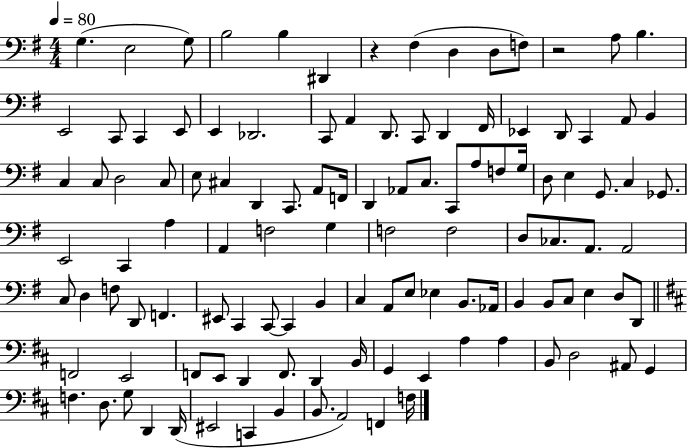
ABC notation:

X:1
T:
M:4/4
L:1/8
Q:1/4=80
K:G clef=bass
(G,3 E,4 G,) | B,4 B,2 ^D,,2 | z2 (F,2 D,2 D, =F,) | z4 A, B,3 |
E,,4 C,, C,,2 E,, | E,,2 _D,,6 | C,, A,,2 D,,3/2 C,, D,,2 F,,/2 | _E,,2 D,, C,,2 A,, B,,2 |
C,2 C, D,4 C, | E, ^C,2 D,,2 =C,,3/2 A,, =F,,/2 | D,,2 _A,, C,3/2 C,, =A, =F, G,/2 | D, E,2 G,,3/2 C,2 _G,,3/2 |
E,,4 C,,2 A,2 | A,,2 =F,4 G,2 | =F,4 =F,4 | D, _C,3/2 A,,3/2 A,,4 |
C, D,2 =F, D,, =F,,3 | ^E,, C,,2 C,,- C,,2 B,,2 | C,2 A,, E, _E,2 B,,3/2 _A,,/2 | B,,2 B,, C, E,2 D, D,, ||
K:D clef=bass
=F,,4 E,,4 | =F,, E,, D,,2 =F,,3/2 D,,2 B,,/2 | G,,2 E,,2 A,2 A,2 | B,, D,4 ^A,, G,,2 |
=F,3 D,3/2 G, D,,2 (D,,/2 | ^E,,4 =C,,2 B,,2 | B,,3/2 A,,4) =F,,2 =F,/2 |]